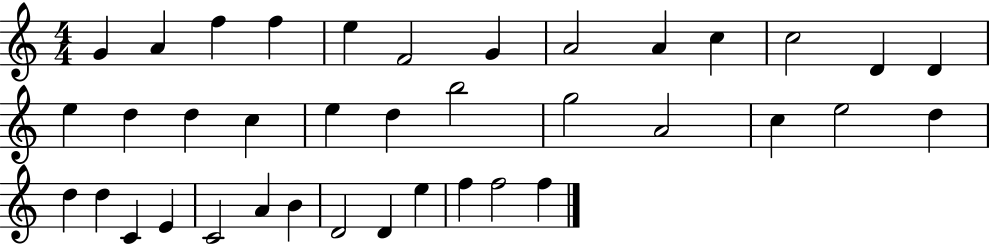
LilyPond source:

{
  \clef treble
  \numericTimeSignature
  \time 4/4
  \key c \major
  g'4 a'4 f''4 f''4 | e''4 f'2 g'4 | a'2 a'4 c''4 | c''2 d'4 d'4 | \break e''4 d''4 d''4 c''4 | e''4 d''4 b''2 | g''2 a'2 | c''4 e''2 d''4 | \break d''4 d''4 c'4 e'4 | c'2 a'4 b'4 | d'2 d'4 e''4 | f''4 f''2 f''4 | \break \bar "|."
}